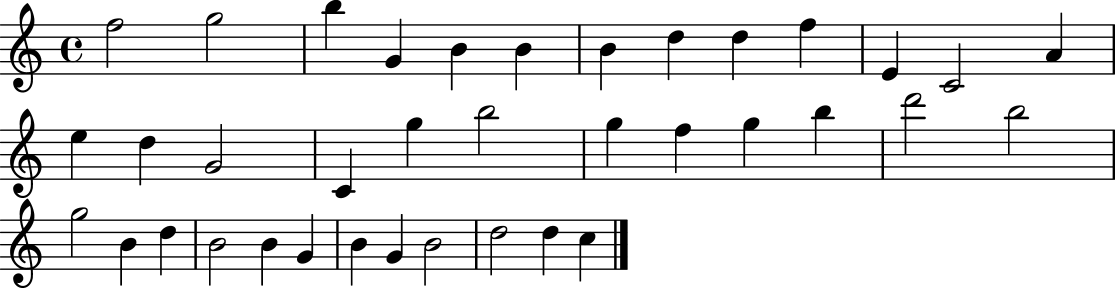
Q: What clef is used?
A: treble